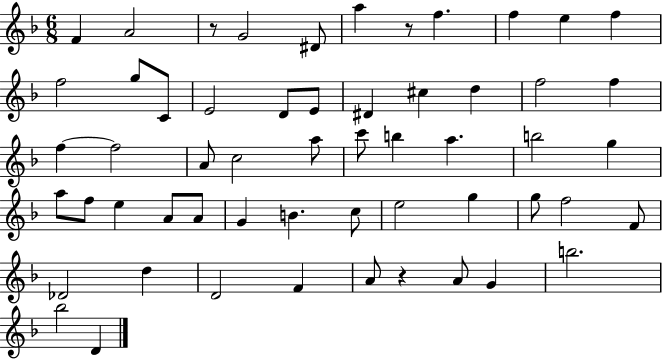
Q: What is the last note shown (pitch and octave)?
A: D4